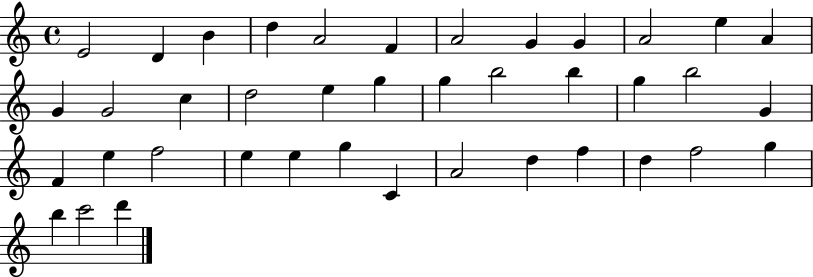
{
  \clef treble
  \time 4/4
  \defaultTimeSignature
  \key c \major
  e'2 d'4 b'4 | d''4 a'2 f'4 | a'2 g'4 g'4 | a'2 e''4 a'4 | \break g'4 g'2 c''4 | d''2 e''4 g''4 | g''4 b''2 b''4 | g''4 b''2 g'4 | \break f'4 e''4 f''2 | e''4 e''4 g''4 c'4 | a'2 d''4 f''4 | d''4 f''2 g''4 | \break b''4 c'''2 d'''4 | \bar "|."
}